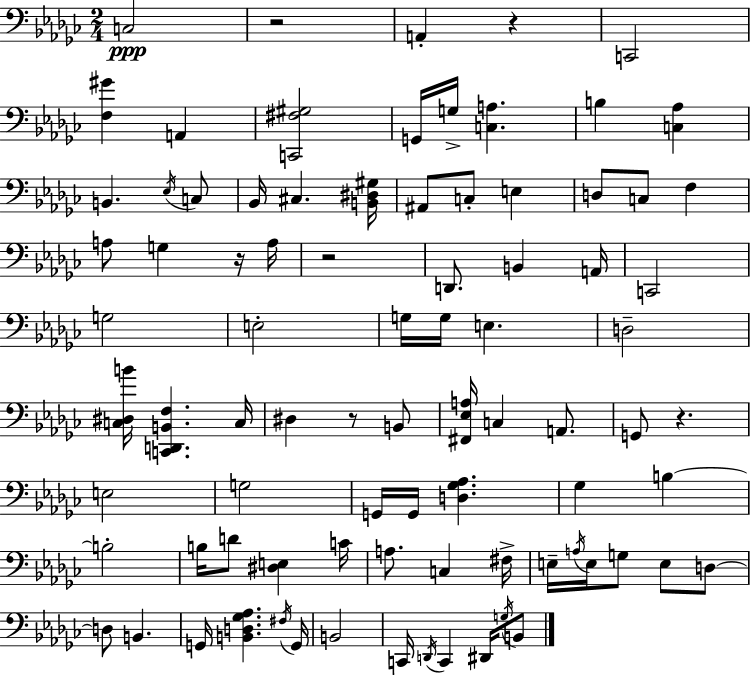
C3/h R/h A2/q R/q C2/h [F3,G#4]/q A2/q [C2,F#3,G#3]/h G2/s G3/s [C3,A3]/q. B3/q [C3,Ab3]/q B2/q. {Eb3/s} C3/e Bb2/s C#3/q. [B2,D#3,G#3]/s A#2/e C3/e E3/q D3/e C3/e F3/q A3/e G3/q R/s A3/s R/h D2/e. B2/q A2/s C2/h G3/h E3/h G3/s G3/s E3/q. D3/h [C3,D#3,B4]/s [C2,D2,B2,F3]/q. C3/s D#3/q R/e B2/e [F#2,Eb3,A3]/s C3/q A2/e. G2/e R/q. E3/h G3/h G2/s G2/s [D3,Gb3,Ab3]/q. Gb3/q B3/q B3/h B3/s D4/e [D#3,E3]/q C4/s A3/e. C3/q F#3/s E3/s {A3/s} E3/s G3/e E3/e D3/e D3/e B2/q. G2/s [B2,D3,Gb3,Ab3]/q. {F#3/s} G2/s B2/h C2/s {D2/s} C2/q D#2/s {G3/s} B2/e